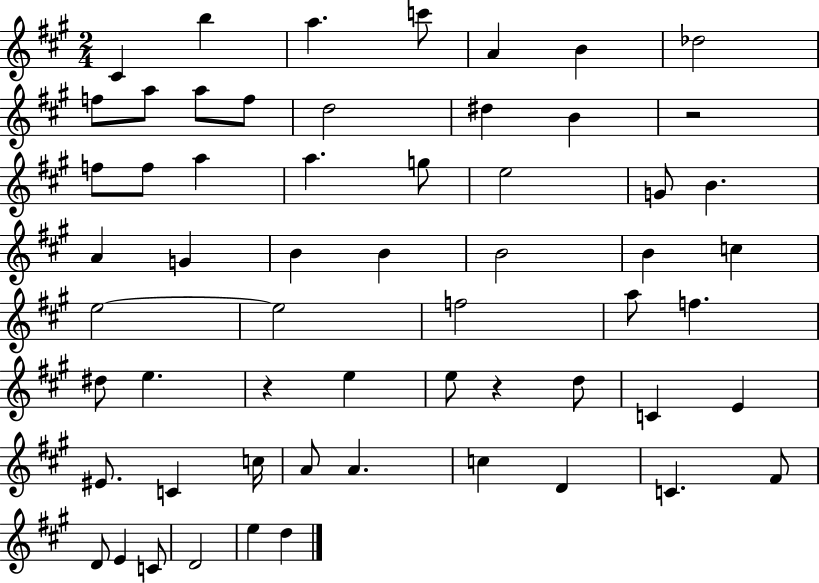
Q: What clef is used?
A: treble